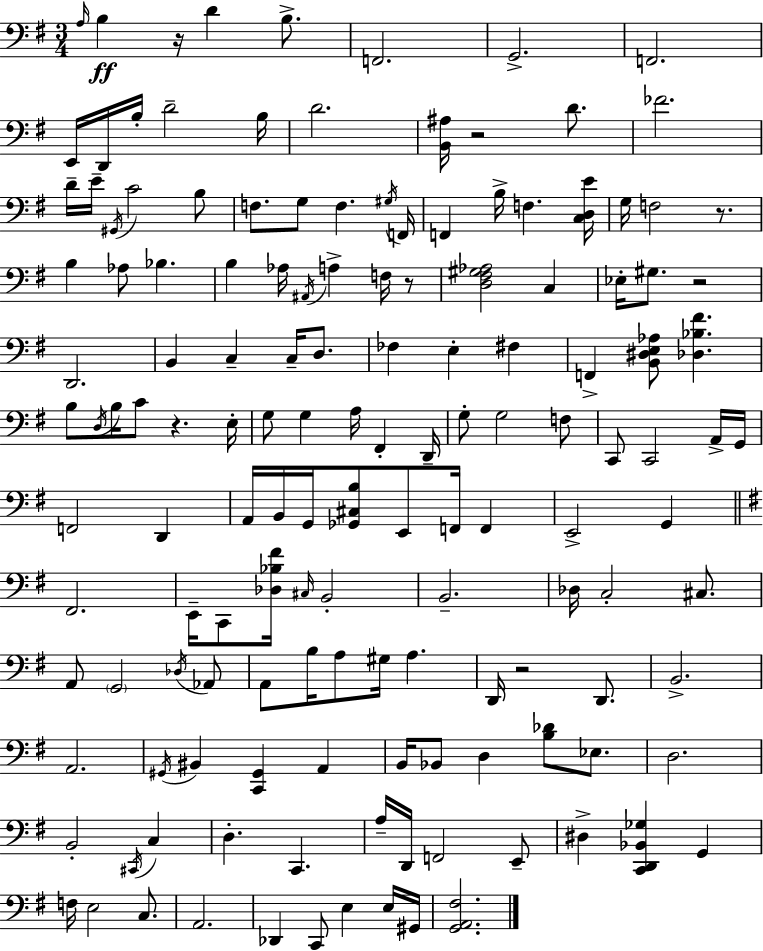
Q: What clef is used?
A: bass